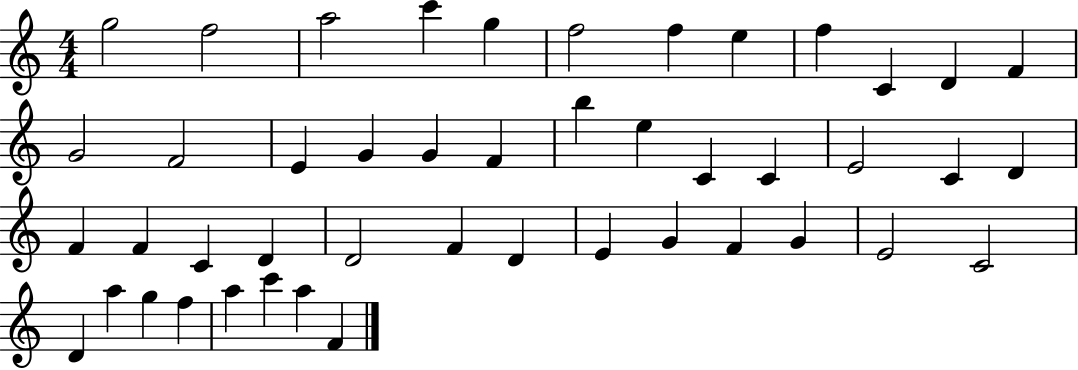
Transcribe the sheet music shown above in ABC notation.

X:1
T:
M:4/4
L:1/8
K:C
g4 f4 | a4 c'2 g2 | f4 f2 e2 | f2 C2 D2 F2 |
G4 F4 | E2 G2 G2 F2 | b2 e2 C2 C2 | E4 C2 D2 |
F2 F2 C2 D2 | D4 F2 D2 | E2 G2 F2 G2 | E4 C4 |
D2 a2 g2 f2 | a2 c'2 a2 F2 |]